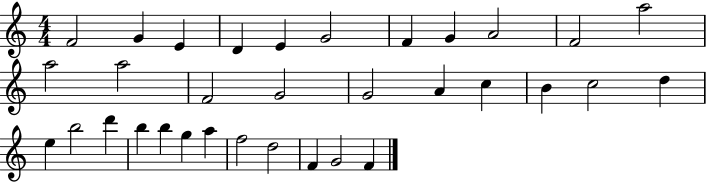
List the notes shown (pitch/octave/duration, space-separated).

F4/h G4/q E4/q D4/q E4/q G4/h F4/q G4/q A4/h F4/h A5/h A5/h A5/h F4/h G4/h G4/h A4/q C5/q B4/q C5/h D5/q E5/q B5/h D6/q B5/q B5/q G5/q A5/q F5/h D5/h F4/q G4/h F4/q